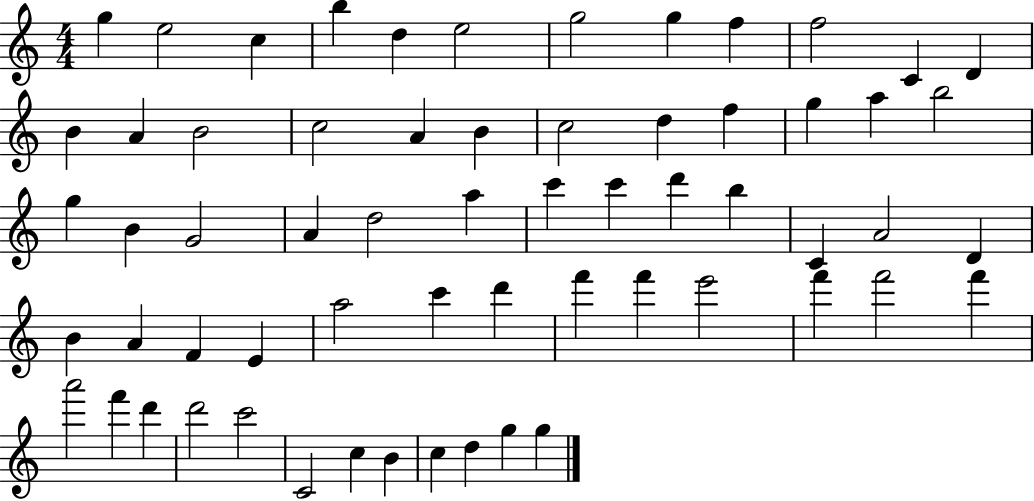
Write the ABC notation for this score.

X:1
T:
M:4/4
L:1/8
K:C
g2 e4 c2 | b2 d2 e4 | g4 g2 f2 | f4 C2 D2 |
B2 A2 B4 | c4 A2 B2 | c4 d2 f2 | g2 a2 b4 |
g2 B2 G4 | A2 d4 a2 | c'2 c'2 d'2 b2 | C2 A4 D2 |
B2 A2 F2 E2 | a4 c'2 d'2 | f'2 f'2 e'4 | f'2 f'4 f'2 |
a'4 f'2 d'2 | d'4 c'4 | C4 c2 B2 | c2 d2 g2 g2 |]